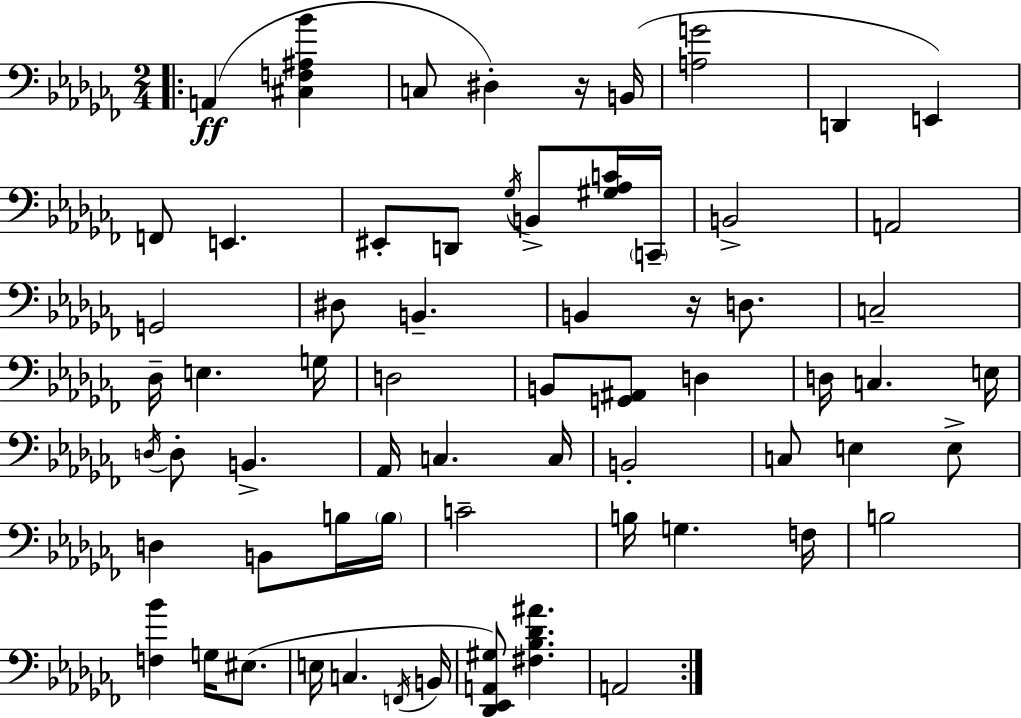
A2/q [C#3,F3,A#3,Bb4]/q C3/e D#3/q R/s B2/s [A3,G4]/h D2/q E2/q F2/e E2/q. E#2/e D2/e {Gb3/s} B2/e [G#3,Ab3,C4]/s C2/s B2/h A2/h G2/h D#3/e B2/q. B2/q R/s D3/e. C3/h Db3/s E3/q. G3/s D3/h B2/e [G2,A#2]/e D3/q D3/s C3/q. E3/s {D3/s} D3/e B2/q. Ab2/s C3/q. C3/s B2/h C3/e E3/q E3/e D3/q B2/e B3/s B3/s C4/h B3/s G3/q. F3/s B3/h [F3,Bb4]/q G3/s E#3/e. E3/s C3/q. {F2/s} B2/s [Db2,Eb2,A2,G#3]/e [F#3,Bb3,Db4,A#4]/q. A2/h